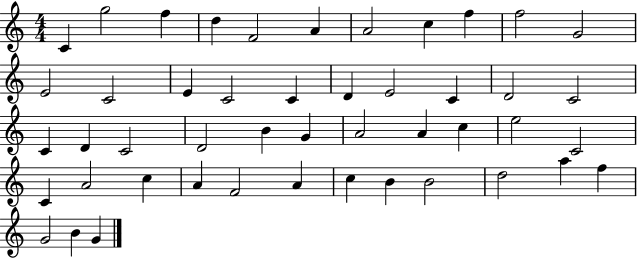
C4/q G5/h F5/q D5/q F4/h A4/q A4/h C5/q F5/q F5/h G4/h E4/h C4/h E4/q C4/h C4/q D4/q E4/h C4/q D4/h C4/h C4/q D4/q C4/h D4/h B4/q G4/q A4/h A4/q C5/q E5/h C4/h C4/q A4/h C5/q A4/q F4/h A4/q C5/q B4/q B4/h D5/h A5/q F5/q G4/h B4/q G4/q